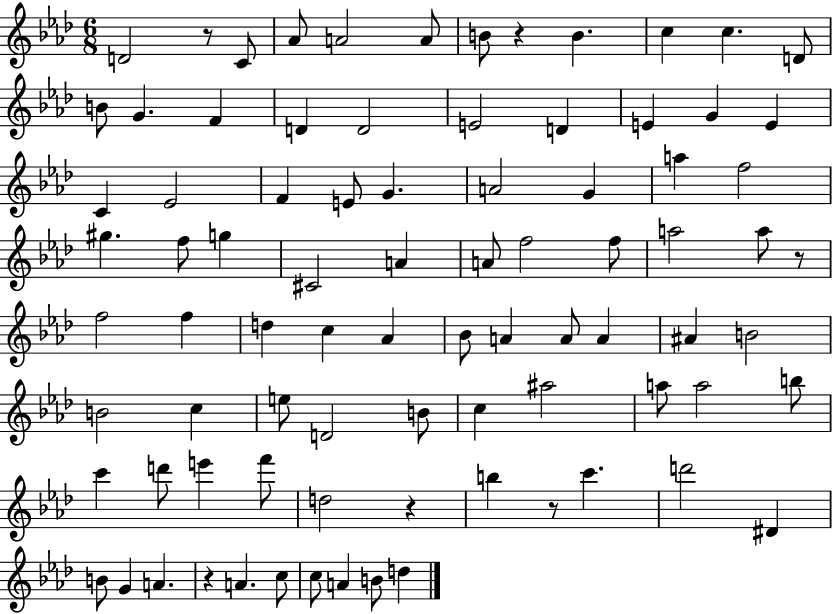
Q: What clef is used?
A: treble